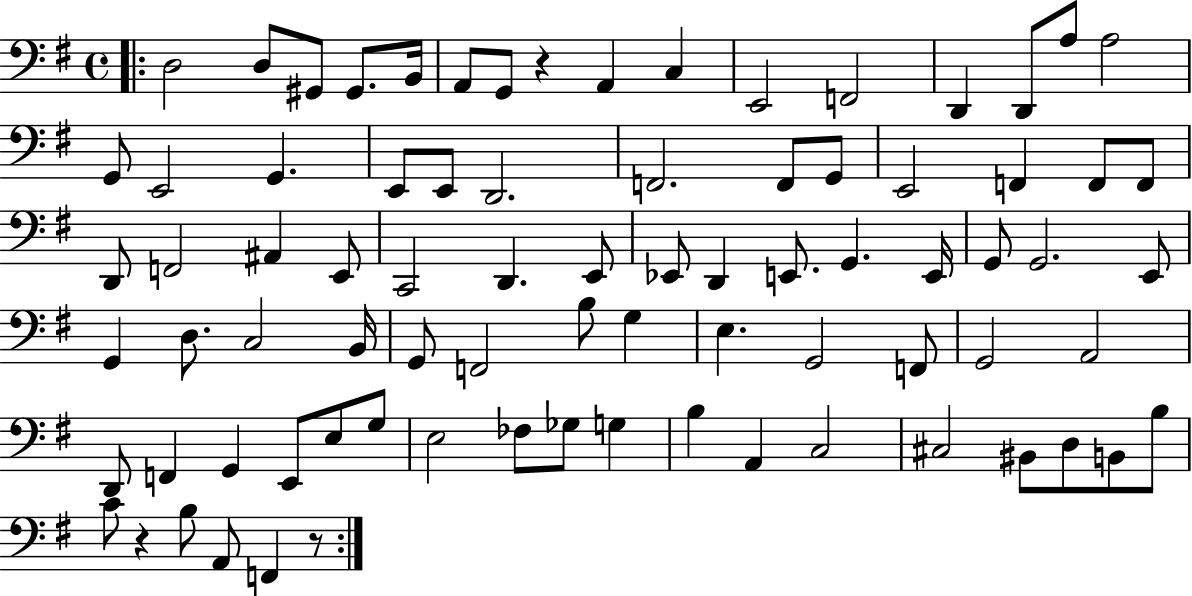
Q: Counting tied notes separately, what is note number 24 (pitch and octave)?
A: G2